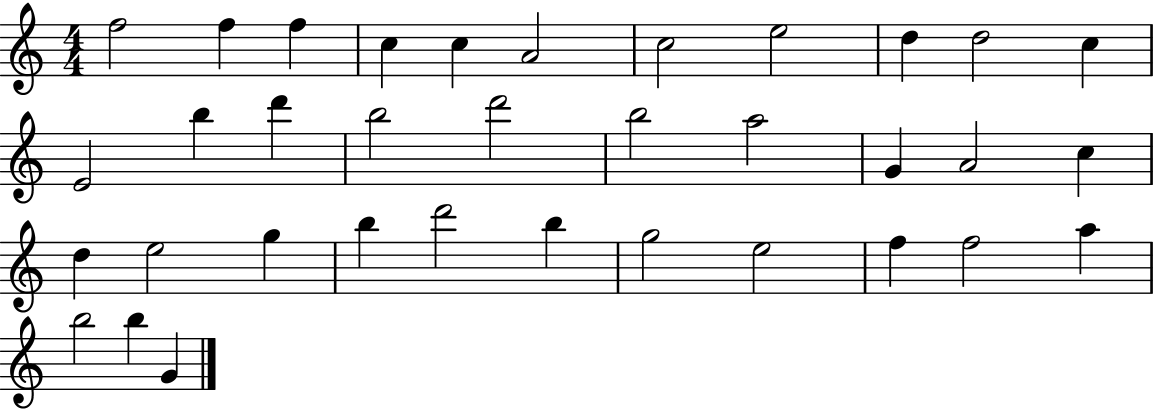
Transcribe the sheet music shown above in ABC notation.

X:1
T:
M:4/4
L:1/8
K:C
f4 f2 f2 | c2 c2 A4 | c4 e4 | d2 d4 c2 |
E4 b2 d'2 | b4 d'4 | b4 a4 | G2 A4 c2 |
d2 e4 g2 | b2 d'4 b2 | g4 e4 | f2 f4 a2 |
b4 b2 G2 |]